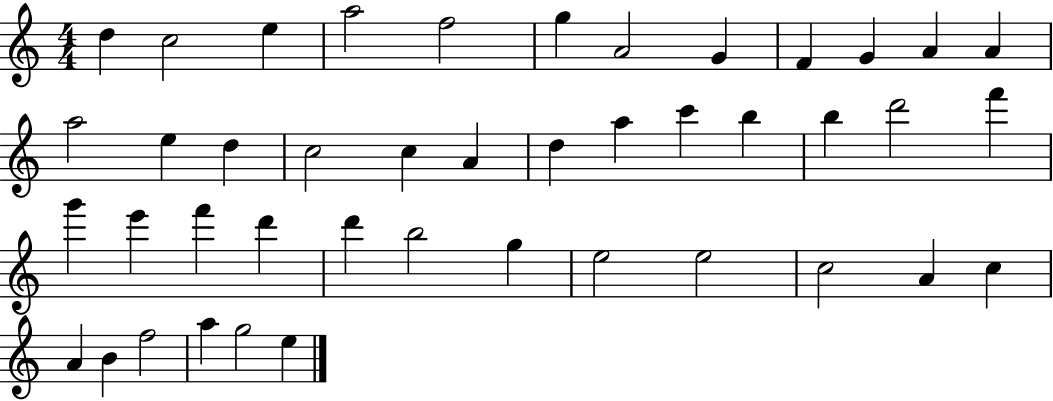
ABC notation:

X:1
T:
M:4/4
L:1/8
K:C
d2 c4 e2 | a4 f4 | g2 A4 G2 | F2 G2 A2 A2 |
a4 e2 d2 | c4 c2 A2 | d2 a2 c'2 b2 | b2 d'4 f'2 |
g'2 e'2 f'2 d'2 | d'2 b4 g2 | e4 e4 | c4 A2 c2 |
A2 B2 f4 | a2 g4 e2 |]